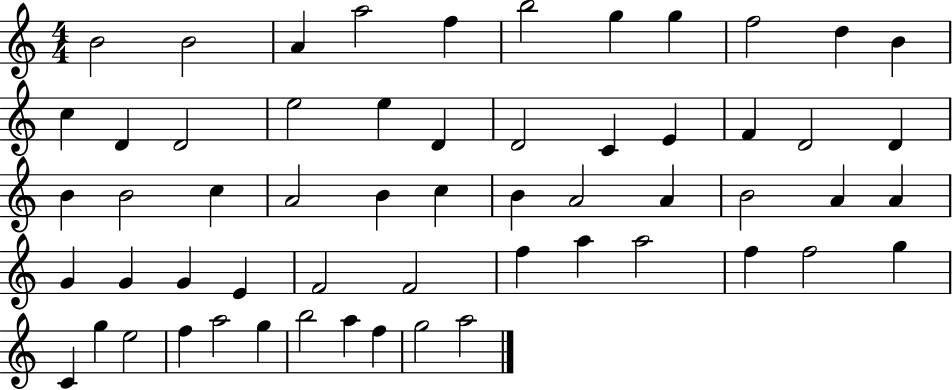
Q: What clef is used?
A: treble